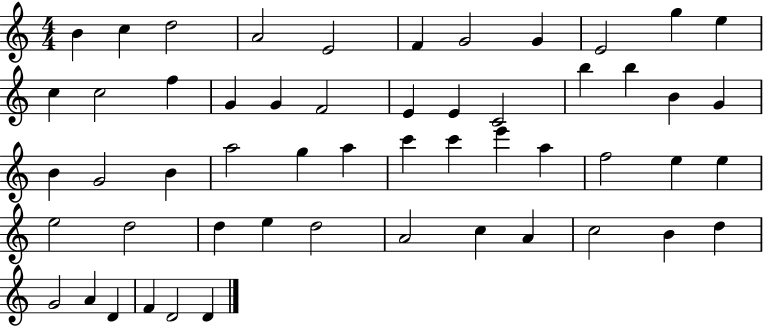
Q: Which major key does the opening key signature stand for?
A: C major